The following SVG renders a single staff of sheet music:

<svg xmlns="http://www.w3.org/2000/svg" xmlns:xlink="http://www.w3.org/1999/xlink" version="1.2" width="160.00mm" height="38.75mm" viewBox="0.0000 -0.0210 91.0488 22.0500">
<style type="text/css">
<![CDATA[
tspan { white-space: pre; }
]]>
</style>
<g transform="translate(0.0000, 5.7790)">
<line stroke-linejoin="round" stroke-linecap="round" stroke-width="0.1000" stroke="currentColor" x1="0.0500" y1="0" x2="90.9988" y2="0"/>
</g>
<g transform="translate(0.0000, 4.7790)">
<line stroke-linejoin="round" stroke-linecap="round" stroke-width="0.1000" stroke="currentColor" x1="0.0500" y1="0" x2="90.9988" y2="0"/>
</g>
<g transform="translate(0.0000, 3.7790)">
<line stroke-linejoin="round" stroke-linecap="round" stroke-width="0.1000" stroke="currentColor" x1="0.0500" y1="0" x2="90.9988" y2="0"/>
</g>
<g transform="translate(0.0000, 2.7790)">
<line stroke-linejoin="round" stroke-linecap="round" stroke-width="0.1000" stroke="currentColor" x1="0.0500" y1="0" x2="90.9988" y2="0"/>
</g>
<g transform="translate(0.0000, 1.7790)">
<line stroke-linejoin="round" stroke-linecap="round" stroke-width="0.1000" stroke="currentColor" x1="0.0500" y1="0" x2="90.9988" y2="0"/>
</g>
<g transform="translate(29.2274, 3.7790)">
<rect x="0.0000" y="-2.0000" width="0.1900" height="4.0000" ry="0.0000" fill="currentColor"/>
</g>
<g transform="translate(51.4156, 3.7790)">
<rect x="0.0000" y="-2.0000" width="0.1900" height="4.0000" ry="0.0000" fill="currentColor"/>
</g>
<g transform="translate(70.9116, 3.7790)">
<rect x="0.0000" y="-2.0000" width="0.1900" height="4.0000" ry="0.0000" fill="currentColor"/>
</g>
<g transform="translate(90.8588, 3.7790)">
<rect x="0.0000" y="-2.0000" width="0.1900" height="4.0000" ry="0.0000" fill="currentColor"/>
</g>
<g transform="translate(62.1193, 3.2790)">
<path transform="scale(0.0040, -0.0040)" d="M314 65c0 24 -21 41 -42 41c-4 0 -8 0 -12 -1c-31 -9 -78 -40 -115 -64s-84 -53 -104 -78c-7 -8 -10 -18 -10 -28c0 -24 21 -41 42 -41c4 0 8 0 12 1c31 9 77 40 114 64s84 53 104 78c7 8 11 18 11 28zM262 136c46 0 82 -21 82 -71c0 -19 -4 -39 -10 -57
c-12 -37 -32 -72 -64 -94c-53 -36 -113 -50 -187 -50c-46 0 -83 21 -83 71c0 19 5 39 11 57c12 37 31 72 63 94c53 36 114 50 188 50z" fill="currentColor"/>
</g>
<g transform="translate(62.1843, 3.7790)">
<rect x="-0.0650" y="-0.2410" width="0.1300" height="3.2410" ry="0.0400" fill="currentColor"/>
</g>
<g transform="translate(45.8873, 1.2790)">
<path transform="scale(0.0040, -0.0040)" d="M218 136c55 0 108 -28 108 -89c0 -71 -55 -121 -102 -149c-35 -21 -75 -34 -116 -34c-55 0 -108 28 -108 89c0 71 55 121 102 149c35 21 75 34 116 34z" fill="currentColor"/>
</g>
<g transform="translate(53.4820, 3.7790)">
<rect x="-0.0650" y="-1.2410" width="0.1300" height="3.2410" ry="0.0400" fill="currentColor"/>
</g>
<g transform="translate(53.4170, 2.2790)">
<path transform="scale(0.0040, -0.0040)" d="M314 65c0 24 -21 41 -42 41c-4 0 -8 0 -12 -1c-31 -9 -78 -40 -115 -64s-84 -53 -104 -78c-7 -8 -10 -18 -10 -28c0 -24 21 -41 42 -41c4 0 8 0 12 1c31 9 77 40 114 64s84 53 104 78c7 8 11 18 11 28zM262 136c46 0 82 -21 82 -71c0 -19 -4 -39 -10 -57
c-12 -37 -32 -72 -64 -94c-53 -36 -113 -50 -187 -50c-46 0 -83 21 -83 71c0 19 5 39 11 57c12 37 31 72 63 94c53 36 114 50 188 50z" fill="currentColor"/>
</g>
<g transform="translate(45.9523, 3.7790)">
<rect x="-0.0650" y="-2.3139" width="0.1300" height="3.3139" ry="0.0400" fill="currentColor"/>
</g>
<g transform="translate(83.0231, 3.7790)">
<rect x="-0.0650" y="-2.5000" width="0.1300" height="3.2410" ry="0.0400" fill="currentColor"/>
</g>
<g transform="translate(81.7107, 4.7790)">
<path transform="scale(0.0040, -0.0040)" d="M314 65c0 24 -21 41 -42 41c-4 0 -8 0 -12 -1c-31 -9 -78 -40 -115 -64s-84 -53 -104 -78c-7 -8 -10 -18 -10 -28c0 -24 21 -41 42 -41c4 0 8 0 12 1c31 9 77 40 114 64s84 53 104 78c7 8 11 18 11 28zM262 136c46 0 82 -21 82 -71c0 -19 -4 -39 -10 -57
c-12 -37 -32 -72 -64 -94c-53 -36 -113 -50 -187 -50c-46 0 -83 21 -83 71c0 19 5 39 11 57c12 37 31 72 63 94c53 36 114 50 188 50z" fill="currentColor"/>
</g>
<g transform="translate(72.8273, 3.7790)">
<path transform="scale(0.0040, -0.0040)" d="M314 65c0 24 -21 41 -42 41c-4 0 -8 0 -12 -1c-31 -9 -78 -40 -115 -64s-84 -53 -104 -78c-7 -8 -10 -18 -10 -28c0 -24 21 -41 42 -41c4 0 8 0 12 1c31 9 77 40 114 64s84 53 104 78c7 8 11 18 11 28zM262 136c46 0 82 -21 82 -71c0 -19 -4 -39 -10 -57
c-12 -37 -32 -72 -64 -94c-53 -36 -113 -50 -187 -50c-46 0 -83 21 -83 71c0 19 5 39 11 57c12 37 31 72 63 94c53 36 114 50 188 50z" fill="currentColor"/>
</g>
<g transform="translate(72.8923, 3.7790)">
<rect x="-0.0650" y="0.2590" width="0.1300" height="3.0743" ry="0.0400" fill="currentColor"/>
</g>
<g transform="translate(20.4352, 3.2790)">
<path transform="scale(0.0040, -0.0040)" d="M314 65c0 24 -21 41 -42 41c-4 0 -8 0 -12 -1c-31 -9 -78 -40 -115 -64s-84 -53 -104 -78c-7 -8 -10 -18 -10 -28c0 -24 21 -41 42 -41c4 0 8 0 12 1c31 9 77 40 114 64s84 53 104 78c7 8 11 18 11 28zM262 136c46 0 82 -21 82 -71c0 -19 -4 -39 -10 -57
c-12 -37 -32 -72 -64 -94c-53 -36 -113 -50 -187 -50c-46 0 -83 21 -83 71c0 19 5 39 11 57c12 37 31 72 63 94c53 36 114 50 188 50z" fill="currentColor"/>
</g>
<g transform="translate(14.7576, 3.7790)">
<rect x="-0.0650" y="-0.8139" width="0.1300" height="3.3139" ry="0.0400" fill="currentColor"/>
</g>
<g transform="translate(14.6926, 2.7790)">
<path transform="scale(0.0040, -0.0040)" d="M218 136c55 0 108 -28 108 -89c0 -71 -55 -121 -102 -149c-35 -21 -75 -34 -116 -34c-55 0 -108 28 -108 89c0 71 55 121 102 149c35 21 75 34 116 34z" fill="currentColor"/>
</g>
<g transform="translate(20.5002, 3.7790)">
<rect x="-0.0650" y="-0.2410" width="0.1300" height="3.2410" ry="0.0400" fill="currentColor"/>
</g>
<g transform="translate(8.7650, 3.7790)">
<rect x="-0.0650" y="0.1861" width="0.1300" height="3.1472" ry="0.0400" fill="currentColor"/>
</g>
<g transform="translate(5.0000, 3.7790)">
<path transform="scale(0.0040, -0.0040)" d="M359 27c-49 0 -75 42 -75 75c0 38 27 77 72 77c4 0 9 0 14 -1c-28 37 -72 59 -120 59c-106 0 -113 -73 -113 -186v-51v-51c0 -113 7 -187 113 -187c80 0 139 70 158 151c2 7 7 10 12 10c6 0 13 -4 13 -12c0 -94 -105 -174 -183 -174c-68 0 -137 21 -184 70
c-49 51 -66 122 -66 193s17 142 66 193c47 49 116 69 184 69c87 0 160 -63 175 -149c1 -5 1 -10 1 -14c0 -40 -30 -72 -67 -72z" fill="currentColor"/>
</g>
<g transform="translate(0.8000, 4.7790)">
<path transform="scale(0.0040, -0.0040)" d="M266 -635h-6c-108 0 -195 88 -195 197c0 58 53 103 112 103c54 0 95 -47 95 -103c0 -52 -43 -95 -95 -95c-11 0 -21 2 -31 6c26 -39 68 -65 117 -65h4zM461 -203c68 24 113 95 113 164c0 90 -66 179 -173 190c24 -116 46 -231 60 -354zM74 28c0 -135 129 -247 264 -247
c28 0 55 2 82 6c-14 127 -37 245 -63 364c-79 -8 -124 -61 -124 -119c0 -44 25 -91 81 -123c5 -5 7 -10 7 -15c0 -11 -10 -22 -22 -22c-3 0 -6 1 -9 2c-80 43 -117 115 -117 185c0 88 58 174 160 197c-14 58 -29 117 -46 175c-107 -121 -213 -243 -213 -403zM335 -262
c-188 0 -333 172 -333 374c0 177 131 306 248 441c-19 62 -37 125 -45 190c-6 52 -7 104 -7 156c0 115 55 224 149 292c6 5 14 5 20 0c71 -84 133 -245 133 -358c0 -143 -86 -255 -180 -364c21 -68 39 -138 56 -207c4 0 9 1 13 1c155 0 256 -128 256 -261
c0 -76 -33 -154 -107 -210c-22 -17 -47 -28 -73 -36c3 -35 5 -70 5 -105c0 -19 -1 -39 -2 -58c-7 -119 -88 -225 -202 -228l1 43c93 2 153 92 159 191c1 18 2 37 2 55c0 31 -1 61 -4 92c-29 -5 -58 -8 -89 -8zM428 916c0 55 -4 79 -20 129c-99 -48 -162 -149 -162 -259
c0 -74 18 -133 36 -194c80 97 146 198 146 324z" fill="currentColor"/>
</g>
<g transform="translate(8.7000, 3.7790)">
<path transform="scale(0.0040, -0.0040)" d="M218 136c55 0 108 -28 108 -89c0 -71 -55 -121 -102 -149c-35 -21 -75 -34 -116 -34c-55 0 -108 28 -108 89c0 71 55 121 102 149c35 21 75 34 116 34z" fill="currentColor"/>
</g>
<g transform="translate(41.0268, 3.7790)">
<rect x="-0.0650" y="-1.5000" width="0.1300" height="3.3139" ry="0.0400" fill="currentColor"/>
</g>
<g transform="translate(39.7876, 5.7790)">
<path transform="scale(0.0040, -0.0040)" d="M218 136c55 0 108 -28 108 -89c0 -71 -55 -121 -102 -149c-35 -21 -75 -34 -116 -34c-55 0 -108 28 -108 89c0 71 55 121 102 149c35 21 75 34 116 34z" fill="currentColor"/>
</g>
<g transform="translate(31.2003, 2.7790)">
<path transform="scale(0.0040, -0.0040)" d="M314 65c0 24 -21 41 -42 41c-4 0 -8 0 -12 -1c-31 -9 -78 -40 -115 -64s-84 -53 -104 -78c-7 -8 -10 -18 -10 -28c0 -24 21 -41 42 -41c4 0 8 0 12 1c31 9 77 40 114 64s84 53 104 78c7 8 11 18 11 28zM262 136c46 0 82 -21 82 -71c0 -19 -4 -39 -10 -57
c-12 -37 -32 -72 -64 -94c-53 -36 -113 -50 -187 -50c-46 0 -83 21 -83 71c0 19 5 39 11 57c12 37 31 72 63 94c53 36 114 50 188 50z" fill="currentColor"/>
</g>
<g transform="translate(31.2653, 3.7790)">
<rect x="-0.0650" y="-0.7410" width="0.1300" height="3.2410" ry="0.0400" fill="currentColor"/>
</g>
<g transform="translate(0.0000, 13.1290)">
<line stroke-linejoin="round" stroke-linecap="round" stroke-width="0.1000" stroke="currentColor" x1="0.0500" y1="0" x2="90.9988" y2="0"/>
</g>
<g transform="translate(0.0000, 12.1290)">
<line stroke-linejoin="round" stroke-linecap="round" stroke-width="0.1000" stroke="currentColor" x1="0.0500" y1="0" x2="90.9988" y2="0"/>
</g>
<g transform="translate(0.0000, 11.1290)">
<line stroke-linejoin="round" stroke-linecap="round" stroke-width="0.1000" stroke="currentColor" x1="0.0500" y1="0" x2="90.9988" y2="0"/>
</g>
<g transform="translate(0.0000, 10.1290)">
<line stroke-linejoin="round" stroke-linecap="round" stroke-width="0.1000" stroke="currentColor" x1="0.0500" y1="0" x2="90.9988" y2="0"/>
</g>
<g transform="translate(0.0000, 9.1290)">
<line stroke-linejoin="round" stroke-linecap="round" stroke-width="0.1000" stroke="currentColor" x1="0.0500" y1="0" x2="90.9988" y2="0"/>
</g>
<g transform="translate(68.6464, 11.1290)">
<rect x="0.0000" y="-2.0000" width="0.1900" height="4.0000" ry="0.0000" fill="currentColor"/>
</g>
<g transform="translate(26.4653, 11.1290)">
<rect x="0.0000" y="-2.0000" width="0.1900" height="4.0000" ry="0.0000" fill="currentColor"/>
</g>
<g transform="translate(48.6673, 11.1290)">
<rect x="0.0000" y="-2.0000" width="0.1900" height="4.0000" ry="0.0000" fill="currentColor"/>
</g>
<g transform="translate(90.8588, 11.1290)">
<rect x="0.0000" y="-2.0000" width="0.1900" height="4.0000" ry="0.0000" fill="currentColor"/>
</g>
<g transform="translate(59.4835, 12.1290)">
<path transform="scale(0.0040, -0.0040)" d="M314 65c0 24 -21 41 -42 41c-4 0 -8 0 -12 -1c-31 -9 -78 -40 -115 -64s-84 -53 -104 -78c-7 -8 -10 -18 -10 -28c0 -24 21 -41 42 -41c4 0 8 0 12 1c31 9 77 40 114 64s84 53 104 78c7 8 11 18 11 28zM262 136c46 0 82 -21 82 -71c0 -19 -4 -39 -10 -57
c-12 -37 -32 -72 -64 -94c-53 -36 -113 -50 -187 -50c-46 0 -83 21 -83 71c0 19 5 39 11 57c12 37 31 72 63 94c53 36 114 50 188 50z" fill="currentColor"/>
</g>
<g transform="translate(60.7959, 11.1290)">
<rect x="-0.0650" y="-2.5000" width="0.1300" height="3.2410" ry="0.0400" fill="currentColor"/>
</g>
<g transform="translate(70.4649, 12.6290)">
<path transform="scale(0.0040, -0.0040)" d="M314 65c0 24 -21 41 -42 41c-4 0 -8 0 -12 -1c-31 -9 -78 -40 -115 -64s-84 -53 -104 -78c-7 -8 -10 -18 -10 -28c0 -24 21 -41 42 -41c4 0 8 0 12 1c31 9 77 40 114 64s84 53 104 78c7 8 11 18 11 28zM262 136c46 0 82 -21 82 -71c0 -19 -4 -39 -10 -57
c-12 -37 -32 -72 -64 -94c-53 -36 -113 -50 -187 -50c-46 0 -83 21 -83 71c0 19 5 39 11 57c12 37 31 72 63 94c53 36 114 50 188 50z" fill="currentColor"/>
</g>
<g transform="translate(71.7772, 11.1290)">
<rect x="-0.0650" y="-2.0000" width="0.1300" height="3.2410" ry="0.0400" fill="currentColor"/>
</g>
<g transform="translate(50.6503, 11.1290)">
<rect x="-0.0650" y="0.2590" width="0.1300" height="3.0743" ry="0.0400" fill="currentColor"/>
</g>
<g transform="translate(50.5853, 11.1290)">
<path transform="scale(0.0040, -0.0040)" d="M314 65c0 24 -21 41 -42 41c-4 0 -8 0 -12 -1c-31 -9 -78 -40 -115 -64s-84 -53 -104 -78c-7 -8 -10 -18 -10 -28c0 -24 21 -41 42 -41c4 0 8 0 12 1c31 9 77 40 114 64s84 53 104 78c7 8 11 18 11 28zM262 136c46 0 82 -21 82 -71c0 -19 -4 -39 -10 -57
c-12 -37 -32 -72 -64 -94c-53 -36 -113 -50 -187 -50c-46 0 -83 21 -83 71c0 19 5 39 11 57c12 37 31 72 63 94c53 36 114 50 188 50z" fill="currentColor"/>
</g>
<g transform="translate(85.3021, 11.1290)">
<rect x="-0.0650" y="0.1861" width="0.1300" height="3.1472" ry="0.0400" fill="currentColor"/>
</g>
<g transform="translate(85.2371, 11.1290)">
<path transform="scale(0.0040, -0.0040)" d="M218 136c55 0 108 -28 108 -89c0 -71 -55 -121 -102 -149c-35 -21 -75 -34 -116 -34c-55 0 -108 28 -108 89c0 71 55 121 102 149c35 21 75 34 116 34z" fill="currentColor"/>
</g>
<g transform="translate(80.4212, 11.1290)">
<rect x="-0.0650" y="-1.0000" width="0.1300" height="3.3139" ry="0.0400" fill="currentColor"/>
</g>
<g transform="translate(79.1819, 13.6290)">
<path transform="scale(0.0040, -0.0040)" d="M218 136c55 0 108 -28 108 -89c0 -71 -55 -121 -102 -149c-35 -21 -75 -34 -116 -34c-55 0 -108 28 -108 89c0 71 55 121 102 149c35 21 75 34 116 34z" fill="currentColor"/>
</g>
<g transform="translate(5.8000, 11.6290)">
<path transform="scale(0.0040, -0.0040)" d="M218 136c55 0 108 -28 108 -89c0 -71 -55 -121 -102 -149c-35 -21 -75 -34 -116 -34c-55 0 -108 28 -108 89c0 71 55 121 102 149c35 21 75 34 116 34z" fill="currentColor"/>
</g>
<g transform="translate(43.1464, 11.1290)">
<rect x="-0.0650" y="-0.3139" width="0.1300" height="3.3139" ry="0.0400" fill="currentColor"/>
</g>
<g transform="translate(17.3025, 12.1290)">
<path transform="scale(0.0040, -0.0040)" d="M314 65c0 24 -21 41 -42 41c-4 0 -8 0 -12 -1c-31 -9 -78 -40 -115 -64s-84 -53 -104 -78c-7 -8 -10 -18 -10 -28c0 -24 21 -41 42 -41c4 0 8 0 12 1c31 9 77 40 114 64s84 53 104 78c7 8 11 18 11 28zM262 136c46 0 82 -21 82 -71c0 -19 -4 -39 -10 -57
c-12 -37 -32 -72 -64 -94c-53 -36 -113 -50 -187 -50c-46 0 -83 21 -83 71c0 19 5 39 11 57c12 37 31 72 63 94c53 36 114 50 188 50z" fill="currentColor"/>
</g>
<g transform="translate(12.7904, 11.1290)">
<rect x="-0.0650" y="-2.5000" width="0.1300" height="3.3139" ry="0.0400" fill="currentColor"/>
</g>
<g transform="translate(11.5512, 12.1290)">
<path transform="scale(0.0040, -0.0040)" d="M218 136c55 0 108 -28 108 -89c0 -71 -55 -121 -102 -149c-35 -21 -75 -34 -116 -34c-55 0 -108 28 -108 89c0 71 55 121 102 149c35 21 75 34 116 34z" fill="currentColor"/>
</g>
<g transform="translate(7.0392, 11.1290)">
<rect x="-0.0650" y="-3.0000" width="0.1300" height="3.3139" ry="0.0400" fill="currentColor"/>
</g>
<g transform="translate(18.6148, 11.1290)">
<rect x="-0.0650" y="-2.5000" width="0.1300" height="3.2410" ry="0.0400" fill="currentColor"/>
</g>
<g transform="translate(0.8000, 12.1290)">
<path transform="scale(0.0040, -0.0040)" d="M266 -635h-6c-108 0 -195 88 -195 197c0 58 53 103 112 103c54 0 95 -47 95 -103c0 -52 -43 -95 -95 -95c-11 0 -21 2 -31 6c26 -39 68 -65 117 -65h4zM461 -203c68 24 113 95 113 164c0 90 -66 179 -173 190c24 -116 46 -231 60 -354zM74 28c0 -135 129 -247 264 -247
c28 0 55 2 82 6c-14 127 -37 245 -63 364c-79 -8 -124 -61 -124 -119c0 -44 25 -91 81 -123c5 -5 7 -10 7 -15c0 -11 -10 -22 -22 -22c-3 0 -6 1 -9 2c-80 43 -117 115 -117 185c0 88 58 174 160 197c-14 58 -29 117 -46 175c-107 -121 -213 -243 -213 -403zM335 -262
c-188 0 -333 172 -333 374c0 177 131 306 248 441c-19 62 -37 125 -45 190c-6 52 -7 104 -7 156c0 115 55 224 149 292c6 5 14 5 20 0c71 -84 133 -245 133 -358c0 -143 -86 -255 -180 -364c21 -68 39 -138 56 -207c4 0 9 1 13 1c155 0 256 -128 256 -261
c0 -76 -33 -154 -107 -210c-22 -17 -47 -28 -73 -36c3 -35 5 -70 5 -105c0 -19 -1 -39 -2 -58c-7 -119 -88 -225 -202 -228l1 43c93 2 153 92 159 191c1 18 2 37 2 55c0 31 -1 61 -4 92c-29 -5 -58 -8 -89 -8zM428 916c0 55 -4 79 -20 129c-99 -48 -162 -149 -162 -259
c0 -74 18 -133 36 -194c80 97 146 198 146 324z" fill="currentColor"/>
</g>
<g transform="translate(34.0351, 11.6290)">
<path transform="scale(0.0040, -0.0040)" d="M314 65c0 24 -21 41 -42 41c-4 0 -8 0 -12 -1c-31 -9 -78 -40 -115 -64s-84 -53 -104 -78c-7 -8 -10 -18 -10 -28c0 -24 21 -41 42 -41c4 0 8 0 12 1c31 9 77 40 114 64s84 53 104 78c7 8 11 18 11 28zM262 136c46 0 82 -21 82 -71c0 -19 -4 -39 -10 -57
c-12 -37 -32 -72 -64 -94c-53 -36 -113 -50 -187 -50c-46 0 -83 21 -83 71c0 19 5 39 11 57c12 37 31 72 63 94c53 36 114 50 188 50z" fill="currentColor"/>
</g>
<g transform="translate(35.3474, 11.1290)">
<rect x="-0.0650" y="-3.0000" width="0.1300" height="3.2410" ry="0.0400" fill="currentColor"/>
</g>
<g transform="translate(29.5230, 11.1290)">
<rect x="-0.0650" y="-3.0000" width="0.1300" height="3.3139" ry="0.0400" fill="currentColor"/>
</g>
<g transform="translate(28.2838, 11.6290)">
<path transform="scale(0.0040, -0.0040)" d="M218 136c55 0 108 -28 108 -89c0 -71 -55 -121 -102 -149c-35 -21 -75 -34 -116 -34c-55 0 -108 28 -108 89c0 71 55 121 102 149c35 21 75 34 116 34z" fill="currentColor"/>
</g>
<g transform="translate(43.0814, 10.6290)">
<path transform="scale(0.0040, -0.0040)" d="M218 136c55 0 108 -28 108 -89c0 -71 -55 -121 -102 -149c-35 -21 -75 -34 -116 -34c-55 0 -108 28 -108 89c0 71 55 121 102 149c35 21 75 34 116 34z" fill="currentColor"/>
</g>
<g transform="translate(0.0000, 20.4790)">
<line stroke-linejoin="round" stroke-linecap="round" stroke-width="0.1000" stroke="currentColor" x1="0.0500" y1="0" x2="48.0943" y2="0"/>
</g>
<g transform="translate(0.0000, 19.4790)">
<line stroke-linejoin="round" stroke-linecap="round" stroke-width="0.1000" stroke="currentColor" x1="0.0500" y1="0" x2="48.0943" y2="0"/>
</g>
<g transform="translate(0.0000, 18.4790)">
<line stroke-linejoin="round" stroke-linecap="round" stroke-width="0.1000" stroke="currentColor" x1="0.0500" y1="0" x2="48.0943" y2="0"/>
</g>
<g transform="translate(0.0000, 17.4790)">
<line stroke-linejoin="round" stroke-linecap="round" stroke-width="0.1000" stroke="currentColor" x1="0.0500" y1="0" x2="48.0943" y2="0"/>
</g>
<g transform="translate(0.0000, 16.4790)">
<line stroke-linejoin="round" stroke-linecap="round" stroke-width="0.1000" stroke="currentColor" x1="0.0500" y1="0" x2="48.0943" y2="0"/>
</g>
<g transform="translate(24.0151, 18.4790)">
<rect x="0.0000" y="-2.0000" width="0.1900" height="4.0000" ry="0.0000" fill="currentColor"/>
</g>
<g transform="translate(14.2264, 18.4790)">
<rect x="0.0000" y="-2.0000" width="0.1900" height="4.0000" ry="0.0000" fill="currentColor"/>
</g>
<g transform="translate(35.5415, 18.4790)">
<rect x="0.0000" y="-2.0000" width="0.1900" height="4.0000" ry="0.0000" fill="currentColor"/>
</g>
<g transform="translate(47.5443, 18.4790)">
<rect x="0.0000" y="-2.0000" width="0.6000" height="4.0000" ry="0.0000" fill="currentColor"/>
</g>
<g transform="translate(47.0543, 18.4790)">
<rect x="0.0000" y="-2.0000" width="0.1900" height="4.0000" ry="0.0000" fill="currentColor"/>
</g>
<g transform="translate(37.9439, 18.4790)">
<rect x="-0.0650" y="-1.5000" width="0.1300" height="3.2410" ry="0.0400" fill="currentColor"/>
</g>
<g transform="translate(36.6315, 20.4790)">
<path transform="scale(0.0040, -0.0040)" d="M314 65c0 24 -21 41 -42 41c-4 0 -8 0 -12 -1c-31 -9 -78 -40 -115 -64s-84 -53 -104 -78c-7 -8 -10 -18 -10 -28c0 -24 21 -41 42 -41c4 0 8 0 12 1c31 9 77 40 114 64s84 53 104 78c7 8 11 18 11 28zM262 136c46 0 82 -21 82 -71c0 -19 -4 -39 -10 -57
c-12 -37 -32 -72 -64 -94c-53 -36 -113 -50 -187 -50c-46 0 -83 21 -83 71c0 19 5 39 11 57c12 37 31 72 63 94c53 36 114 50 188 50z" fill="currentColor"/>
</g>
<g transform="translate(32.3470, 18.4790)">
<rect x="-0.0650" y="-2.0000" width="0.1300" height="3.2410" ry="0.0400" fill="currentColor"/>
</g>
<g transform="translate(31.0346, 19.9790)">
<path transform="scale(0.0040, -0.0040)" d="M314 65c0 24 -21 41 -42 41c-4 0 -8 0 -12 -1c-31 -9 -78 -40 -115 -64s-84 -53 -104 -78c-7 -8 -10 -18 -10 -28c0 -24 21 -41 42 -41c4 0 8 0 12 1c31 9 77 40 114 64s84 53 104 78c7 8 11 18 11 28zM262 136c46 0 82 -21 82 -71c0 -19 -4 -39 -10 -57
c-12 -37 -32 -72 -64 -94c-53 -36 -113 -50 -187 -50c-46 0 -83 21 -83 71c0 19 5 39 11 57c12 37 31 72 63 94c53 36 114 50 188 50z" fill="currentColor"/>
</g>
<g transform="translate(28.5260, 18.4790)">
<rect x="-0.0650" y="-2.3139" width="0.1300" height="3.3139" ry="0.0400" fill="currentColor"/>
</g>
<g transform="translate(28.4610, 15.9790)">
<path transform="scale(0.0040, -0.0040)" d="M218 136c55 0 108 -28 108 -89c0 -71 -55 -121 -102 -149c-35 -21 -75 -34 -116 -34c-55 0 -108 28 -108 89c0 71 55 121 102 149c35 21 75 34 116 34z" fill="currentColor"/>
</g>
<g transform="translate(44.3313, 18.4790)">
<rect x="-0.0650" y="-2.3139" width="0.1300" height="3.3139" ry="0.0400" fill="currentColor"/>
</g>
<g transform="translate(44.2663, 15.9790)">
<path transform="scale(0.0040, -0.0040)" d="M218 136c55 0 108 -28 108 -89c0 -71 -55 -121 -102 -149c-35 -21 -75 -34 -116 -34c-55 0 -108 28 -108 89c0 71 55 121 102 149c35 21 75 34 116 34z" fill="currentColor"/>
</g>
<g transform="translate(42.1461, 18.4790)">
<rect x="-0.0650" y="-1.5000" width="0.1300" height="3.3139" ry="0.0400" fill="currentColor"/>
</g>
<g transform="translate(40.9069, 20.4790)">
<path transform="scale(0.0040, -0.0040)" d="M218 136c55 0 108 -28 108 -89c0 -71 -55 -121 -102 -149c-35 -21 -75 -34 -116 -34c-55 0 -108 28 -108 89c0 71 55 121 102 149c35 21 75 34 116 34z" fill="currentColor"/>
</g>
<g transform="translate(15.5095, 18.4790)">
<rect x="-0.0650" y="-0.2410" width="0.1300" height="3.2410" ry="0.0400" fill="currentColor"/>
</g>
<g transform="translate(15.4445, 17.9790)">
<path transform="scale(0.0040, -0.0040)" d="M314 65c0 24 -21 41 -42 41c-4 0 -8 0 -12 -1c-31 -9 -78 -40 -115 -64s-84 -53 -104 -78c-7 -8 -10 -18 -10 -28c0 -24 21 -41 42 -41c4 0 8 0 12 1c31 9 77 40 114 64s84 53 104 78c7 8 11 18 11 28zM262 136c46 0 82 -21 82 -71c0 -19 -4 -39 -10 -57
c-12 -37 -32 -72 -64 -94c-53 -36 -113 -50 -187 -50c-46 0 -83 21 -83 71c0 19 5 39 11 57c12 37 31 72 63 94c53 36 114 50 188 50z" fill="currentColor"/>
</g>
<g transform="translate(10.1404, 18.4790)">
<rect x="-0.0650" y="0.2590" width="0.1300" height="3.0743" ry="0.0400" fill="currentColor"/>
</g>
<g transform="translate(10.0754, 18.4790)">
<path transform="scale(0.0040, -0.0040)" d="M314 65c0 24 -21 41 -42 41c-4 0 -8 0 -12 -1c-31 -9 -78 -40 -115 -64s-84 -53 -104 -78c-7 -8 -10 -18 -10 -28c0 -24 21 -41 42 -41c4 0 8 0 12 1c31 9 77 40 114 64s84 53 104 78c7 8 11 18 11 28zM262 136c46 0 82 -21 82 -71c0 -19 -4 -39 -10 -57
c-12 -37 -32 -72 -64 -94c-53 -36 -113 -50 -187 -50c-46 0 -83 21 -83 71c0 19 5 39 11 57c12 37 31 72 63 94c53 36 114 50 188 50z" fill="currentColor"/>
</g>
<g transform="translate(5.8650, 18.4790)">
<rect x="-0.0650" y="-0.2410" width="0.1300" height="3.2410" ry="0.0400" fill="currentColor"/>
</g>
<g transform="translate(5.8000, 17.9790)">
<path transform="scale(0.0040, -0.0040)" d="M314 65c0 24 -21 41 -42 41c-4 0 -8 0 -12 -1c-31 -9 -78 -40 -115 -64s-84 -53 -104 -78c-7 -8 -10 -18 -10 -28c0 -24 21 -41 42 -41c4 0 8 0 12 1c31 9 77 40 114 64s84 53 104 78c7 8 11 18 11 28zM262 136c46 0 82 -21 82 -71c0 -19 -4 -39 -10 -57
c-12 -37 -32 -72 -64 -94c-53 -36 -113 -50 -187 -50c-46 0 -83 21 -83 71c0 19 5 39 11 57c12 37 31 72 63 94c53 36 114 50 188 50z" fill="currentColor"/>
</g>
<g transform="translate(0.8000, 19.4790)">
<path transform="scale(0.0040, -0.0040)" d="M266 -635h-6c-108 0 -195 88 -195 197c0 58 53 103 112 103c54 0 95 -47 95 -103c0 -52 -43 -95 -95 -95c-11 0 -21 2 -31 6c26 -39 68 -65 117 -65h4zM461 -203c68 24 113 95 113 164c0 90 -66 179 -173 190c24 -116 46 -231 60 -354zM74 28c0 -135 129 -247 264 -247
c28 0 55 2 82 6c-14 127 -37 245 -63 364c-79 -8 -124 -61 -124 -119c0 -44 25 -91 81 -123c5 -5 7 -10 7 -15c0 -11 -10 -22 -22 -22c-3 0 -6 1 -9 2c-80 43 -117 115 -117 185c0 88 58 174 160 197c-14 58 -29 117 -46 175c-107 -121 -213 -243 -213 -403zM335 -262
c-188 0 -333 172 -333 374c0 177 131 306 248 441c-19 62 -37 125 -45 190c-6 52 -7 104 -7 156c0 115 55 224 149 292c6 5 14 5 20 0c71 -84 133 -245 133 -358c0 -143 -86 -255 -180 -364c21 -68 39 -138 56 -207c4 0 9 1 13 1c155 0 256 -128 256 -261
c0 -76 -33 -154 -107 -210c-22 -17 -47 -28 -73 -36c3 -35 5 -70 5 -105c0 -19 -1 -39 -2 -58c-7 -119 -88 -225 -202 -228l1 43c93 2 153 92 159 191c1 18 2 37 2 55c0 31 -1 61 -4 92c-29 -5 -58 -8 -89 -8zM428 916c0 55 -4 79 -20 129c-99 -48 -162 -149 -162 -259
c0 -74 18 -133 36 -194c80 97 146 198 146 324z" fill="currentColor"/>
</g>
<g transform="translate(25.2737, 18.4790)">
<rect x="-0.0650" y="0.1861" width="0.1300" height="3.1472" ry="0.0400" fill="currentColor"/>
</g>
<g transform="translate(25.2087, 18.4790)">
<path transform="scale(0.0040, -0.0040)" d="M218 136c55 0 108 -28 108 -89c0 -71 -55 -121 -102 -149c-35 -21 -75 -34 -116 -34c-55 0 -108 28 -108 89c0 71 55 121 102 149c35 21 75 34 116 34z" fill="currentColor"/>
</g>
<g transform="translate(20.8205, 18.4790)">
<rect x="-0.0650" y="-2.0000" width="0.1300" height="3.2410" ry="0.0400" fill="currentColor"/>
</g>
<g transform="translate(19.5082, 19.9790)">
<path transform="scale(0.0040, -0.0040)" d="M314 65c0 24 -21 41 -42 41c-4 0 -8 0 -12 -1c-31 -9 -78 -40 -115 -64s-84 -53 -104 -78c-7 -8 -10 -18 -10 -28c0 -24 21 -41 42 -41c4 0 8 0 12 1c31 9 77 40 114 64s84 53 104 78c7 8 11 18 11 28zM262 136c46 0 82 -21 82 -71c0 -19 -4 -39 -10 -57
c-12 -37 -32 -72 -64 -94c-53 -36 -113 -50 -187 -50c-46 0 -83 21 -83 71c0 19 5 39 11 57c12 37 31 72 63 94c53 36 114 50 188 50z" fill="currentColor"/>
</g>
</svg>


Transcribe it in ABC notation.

X:1
T:
M:C
L:1/8
K:C
B2 d2 c4 | d4 E2 g2 | e4 c4 | B4 G4 |
A2 G2 G4 | A2 A4 c2 | B4 G4 | F4 D2 B2 |
c4 B4 | c4 F4 | B2 g2 F4 | E4 E2 g2 |]